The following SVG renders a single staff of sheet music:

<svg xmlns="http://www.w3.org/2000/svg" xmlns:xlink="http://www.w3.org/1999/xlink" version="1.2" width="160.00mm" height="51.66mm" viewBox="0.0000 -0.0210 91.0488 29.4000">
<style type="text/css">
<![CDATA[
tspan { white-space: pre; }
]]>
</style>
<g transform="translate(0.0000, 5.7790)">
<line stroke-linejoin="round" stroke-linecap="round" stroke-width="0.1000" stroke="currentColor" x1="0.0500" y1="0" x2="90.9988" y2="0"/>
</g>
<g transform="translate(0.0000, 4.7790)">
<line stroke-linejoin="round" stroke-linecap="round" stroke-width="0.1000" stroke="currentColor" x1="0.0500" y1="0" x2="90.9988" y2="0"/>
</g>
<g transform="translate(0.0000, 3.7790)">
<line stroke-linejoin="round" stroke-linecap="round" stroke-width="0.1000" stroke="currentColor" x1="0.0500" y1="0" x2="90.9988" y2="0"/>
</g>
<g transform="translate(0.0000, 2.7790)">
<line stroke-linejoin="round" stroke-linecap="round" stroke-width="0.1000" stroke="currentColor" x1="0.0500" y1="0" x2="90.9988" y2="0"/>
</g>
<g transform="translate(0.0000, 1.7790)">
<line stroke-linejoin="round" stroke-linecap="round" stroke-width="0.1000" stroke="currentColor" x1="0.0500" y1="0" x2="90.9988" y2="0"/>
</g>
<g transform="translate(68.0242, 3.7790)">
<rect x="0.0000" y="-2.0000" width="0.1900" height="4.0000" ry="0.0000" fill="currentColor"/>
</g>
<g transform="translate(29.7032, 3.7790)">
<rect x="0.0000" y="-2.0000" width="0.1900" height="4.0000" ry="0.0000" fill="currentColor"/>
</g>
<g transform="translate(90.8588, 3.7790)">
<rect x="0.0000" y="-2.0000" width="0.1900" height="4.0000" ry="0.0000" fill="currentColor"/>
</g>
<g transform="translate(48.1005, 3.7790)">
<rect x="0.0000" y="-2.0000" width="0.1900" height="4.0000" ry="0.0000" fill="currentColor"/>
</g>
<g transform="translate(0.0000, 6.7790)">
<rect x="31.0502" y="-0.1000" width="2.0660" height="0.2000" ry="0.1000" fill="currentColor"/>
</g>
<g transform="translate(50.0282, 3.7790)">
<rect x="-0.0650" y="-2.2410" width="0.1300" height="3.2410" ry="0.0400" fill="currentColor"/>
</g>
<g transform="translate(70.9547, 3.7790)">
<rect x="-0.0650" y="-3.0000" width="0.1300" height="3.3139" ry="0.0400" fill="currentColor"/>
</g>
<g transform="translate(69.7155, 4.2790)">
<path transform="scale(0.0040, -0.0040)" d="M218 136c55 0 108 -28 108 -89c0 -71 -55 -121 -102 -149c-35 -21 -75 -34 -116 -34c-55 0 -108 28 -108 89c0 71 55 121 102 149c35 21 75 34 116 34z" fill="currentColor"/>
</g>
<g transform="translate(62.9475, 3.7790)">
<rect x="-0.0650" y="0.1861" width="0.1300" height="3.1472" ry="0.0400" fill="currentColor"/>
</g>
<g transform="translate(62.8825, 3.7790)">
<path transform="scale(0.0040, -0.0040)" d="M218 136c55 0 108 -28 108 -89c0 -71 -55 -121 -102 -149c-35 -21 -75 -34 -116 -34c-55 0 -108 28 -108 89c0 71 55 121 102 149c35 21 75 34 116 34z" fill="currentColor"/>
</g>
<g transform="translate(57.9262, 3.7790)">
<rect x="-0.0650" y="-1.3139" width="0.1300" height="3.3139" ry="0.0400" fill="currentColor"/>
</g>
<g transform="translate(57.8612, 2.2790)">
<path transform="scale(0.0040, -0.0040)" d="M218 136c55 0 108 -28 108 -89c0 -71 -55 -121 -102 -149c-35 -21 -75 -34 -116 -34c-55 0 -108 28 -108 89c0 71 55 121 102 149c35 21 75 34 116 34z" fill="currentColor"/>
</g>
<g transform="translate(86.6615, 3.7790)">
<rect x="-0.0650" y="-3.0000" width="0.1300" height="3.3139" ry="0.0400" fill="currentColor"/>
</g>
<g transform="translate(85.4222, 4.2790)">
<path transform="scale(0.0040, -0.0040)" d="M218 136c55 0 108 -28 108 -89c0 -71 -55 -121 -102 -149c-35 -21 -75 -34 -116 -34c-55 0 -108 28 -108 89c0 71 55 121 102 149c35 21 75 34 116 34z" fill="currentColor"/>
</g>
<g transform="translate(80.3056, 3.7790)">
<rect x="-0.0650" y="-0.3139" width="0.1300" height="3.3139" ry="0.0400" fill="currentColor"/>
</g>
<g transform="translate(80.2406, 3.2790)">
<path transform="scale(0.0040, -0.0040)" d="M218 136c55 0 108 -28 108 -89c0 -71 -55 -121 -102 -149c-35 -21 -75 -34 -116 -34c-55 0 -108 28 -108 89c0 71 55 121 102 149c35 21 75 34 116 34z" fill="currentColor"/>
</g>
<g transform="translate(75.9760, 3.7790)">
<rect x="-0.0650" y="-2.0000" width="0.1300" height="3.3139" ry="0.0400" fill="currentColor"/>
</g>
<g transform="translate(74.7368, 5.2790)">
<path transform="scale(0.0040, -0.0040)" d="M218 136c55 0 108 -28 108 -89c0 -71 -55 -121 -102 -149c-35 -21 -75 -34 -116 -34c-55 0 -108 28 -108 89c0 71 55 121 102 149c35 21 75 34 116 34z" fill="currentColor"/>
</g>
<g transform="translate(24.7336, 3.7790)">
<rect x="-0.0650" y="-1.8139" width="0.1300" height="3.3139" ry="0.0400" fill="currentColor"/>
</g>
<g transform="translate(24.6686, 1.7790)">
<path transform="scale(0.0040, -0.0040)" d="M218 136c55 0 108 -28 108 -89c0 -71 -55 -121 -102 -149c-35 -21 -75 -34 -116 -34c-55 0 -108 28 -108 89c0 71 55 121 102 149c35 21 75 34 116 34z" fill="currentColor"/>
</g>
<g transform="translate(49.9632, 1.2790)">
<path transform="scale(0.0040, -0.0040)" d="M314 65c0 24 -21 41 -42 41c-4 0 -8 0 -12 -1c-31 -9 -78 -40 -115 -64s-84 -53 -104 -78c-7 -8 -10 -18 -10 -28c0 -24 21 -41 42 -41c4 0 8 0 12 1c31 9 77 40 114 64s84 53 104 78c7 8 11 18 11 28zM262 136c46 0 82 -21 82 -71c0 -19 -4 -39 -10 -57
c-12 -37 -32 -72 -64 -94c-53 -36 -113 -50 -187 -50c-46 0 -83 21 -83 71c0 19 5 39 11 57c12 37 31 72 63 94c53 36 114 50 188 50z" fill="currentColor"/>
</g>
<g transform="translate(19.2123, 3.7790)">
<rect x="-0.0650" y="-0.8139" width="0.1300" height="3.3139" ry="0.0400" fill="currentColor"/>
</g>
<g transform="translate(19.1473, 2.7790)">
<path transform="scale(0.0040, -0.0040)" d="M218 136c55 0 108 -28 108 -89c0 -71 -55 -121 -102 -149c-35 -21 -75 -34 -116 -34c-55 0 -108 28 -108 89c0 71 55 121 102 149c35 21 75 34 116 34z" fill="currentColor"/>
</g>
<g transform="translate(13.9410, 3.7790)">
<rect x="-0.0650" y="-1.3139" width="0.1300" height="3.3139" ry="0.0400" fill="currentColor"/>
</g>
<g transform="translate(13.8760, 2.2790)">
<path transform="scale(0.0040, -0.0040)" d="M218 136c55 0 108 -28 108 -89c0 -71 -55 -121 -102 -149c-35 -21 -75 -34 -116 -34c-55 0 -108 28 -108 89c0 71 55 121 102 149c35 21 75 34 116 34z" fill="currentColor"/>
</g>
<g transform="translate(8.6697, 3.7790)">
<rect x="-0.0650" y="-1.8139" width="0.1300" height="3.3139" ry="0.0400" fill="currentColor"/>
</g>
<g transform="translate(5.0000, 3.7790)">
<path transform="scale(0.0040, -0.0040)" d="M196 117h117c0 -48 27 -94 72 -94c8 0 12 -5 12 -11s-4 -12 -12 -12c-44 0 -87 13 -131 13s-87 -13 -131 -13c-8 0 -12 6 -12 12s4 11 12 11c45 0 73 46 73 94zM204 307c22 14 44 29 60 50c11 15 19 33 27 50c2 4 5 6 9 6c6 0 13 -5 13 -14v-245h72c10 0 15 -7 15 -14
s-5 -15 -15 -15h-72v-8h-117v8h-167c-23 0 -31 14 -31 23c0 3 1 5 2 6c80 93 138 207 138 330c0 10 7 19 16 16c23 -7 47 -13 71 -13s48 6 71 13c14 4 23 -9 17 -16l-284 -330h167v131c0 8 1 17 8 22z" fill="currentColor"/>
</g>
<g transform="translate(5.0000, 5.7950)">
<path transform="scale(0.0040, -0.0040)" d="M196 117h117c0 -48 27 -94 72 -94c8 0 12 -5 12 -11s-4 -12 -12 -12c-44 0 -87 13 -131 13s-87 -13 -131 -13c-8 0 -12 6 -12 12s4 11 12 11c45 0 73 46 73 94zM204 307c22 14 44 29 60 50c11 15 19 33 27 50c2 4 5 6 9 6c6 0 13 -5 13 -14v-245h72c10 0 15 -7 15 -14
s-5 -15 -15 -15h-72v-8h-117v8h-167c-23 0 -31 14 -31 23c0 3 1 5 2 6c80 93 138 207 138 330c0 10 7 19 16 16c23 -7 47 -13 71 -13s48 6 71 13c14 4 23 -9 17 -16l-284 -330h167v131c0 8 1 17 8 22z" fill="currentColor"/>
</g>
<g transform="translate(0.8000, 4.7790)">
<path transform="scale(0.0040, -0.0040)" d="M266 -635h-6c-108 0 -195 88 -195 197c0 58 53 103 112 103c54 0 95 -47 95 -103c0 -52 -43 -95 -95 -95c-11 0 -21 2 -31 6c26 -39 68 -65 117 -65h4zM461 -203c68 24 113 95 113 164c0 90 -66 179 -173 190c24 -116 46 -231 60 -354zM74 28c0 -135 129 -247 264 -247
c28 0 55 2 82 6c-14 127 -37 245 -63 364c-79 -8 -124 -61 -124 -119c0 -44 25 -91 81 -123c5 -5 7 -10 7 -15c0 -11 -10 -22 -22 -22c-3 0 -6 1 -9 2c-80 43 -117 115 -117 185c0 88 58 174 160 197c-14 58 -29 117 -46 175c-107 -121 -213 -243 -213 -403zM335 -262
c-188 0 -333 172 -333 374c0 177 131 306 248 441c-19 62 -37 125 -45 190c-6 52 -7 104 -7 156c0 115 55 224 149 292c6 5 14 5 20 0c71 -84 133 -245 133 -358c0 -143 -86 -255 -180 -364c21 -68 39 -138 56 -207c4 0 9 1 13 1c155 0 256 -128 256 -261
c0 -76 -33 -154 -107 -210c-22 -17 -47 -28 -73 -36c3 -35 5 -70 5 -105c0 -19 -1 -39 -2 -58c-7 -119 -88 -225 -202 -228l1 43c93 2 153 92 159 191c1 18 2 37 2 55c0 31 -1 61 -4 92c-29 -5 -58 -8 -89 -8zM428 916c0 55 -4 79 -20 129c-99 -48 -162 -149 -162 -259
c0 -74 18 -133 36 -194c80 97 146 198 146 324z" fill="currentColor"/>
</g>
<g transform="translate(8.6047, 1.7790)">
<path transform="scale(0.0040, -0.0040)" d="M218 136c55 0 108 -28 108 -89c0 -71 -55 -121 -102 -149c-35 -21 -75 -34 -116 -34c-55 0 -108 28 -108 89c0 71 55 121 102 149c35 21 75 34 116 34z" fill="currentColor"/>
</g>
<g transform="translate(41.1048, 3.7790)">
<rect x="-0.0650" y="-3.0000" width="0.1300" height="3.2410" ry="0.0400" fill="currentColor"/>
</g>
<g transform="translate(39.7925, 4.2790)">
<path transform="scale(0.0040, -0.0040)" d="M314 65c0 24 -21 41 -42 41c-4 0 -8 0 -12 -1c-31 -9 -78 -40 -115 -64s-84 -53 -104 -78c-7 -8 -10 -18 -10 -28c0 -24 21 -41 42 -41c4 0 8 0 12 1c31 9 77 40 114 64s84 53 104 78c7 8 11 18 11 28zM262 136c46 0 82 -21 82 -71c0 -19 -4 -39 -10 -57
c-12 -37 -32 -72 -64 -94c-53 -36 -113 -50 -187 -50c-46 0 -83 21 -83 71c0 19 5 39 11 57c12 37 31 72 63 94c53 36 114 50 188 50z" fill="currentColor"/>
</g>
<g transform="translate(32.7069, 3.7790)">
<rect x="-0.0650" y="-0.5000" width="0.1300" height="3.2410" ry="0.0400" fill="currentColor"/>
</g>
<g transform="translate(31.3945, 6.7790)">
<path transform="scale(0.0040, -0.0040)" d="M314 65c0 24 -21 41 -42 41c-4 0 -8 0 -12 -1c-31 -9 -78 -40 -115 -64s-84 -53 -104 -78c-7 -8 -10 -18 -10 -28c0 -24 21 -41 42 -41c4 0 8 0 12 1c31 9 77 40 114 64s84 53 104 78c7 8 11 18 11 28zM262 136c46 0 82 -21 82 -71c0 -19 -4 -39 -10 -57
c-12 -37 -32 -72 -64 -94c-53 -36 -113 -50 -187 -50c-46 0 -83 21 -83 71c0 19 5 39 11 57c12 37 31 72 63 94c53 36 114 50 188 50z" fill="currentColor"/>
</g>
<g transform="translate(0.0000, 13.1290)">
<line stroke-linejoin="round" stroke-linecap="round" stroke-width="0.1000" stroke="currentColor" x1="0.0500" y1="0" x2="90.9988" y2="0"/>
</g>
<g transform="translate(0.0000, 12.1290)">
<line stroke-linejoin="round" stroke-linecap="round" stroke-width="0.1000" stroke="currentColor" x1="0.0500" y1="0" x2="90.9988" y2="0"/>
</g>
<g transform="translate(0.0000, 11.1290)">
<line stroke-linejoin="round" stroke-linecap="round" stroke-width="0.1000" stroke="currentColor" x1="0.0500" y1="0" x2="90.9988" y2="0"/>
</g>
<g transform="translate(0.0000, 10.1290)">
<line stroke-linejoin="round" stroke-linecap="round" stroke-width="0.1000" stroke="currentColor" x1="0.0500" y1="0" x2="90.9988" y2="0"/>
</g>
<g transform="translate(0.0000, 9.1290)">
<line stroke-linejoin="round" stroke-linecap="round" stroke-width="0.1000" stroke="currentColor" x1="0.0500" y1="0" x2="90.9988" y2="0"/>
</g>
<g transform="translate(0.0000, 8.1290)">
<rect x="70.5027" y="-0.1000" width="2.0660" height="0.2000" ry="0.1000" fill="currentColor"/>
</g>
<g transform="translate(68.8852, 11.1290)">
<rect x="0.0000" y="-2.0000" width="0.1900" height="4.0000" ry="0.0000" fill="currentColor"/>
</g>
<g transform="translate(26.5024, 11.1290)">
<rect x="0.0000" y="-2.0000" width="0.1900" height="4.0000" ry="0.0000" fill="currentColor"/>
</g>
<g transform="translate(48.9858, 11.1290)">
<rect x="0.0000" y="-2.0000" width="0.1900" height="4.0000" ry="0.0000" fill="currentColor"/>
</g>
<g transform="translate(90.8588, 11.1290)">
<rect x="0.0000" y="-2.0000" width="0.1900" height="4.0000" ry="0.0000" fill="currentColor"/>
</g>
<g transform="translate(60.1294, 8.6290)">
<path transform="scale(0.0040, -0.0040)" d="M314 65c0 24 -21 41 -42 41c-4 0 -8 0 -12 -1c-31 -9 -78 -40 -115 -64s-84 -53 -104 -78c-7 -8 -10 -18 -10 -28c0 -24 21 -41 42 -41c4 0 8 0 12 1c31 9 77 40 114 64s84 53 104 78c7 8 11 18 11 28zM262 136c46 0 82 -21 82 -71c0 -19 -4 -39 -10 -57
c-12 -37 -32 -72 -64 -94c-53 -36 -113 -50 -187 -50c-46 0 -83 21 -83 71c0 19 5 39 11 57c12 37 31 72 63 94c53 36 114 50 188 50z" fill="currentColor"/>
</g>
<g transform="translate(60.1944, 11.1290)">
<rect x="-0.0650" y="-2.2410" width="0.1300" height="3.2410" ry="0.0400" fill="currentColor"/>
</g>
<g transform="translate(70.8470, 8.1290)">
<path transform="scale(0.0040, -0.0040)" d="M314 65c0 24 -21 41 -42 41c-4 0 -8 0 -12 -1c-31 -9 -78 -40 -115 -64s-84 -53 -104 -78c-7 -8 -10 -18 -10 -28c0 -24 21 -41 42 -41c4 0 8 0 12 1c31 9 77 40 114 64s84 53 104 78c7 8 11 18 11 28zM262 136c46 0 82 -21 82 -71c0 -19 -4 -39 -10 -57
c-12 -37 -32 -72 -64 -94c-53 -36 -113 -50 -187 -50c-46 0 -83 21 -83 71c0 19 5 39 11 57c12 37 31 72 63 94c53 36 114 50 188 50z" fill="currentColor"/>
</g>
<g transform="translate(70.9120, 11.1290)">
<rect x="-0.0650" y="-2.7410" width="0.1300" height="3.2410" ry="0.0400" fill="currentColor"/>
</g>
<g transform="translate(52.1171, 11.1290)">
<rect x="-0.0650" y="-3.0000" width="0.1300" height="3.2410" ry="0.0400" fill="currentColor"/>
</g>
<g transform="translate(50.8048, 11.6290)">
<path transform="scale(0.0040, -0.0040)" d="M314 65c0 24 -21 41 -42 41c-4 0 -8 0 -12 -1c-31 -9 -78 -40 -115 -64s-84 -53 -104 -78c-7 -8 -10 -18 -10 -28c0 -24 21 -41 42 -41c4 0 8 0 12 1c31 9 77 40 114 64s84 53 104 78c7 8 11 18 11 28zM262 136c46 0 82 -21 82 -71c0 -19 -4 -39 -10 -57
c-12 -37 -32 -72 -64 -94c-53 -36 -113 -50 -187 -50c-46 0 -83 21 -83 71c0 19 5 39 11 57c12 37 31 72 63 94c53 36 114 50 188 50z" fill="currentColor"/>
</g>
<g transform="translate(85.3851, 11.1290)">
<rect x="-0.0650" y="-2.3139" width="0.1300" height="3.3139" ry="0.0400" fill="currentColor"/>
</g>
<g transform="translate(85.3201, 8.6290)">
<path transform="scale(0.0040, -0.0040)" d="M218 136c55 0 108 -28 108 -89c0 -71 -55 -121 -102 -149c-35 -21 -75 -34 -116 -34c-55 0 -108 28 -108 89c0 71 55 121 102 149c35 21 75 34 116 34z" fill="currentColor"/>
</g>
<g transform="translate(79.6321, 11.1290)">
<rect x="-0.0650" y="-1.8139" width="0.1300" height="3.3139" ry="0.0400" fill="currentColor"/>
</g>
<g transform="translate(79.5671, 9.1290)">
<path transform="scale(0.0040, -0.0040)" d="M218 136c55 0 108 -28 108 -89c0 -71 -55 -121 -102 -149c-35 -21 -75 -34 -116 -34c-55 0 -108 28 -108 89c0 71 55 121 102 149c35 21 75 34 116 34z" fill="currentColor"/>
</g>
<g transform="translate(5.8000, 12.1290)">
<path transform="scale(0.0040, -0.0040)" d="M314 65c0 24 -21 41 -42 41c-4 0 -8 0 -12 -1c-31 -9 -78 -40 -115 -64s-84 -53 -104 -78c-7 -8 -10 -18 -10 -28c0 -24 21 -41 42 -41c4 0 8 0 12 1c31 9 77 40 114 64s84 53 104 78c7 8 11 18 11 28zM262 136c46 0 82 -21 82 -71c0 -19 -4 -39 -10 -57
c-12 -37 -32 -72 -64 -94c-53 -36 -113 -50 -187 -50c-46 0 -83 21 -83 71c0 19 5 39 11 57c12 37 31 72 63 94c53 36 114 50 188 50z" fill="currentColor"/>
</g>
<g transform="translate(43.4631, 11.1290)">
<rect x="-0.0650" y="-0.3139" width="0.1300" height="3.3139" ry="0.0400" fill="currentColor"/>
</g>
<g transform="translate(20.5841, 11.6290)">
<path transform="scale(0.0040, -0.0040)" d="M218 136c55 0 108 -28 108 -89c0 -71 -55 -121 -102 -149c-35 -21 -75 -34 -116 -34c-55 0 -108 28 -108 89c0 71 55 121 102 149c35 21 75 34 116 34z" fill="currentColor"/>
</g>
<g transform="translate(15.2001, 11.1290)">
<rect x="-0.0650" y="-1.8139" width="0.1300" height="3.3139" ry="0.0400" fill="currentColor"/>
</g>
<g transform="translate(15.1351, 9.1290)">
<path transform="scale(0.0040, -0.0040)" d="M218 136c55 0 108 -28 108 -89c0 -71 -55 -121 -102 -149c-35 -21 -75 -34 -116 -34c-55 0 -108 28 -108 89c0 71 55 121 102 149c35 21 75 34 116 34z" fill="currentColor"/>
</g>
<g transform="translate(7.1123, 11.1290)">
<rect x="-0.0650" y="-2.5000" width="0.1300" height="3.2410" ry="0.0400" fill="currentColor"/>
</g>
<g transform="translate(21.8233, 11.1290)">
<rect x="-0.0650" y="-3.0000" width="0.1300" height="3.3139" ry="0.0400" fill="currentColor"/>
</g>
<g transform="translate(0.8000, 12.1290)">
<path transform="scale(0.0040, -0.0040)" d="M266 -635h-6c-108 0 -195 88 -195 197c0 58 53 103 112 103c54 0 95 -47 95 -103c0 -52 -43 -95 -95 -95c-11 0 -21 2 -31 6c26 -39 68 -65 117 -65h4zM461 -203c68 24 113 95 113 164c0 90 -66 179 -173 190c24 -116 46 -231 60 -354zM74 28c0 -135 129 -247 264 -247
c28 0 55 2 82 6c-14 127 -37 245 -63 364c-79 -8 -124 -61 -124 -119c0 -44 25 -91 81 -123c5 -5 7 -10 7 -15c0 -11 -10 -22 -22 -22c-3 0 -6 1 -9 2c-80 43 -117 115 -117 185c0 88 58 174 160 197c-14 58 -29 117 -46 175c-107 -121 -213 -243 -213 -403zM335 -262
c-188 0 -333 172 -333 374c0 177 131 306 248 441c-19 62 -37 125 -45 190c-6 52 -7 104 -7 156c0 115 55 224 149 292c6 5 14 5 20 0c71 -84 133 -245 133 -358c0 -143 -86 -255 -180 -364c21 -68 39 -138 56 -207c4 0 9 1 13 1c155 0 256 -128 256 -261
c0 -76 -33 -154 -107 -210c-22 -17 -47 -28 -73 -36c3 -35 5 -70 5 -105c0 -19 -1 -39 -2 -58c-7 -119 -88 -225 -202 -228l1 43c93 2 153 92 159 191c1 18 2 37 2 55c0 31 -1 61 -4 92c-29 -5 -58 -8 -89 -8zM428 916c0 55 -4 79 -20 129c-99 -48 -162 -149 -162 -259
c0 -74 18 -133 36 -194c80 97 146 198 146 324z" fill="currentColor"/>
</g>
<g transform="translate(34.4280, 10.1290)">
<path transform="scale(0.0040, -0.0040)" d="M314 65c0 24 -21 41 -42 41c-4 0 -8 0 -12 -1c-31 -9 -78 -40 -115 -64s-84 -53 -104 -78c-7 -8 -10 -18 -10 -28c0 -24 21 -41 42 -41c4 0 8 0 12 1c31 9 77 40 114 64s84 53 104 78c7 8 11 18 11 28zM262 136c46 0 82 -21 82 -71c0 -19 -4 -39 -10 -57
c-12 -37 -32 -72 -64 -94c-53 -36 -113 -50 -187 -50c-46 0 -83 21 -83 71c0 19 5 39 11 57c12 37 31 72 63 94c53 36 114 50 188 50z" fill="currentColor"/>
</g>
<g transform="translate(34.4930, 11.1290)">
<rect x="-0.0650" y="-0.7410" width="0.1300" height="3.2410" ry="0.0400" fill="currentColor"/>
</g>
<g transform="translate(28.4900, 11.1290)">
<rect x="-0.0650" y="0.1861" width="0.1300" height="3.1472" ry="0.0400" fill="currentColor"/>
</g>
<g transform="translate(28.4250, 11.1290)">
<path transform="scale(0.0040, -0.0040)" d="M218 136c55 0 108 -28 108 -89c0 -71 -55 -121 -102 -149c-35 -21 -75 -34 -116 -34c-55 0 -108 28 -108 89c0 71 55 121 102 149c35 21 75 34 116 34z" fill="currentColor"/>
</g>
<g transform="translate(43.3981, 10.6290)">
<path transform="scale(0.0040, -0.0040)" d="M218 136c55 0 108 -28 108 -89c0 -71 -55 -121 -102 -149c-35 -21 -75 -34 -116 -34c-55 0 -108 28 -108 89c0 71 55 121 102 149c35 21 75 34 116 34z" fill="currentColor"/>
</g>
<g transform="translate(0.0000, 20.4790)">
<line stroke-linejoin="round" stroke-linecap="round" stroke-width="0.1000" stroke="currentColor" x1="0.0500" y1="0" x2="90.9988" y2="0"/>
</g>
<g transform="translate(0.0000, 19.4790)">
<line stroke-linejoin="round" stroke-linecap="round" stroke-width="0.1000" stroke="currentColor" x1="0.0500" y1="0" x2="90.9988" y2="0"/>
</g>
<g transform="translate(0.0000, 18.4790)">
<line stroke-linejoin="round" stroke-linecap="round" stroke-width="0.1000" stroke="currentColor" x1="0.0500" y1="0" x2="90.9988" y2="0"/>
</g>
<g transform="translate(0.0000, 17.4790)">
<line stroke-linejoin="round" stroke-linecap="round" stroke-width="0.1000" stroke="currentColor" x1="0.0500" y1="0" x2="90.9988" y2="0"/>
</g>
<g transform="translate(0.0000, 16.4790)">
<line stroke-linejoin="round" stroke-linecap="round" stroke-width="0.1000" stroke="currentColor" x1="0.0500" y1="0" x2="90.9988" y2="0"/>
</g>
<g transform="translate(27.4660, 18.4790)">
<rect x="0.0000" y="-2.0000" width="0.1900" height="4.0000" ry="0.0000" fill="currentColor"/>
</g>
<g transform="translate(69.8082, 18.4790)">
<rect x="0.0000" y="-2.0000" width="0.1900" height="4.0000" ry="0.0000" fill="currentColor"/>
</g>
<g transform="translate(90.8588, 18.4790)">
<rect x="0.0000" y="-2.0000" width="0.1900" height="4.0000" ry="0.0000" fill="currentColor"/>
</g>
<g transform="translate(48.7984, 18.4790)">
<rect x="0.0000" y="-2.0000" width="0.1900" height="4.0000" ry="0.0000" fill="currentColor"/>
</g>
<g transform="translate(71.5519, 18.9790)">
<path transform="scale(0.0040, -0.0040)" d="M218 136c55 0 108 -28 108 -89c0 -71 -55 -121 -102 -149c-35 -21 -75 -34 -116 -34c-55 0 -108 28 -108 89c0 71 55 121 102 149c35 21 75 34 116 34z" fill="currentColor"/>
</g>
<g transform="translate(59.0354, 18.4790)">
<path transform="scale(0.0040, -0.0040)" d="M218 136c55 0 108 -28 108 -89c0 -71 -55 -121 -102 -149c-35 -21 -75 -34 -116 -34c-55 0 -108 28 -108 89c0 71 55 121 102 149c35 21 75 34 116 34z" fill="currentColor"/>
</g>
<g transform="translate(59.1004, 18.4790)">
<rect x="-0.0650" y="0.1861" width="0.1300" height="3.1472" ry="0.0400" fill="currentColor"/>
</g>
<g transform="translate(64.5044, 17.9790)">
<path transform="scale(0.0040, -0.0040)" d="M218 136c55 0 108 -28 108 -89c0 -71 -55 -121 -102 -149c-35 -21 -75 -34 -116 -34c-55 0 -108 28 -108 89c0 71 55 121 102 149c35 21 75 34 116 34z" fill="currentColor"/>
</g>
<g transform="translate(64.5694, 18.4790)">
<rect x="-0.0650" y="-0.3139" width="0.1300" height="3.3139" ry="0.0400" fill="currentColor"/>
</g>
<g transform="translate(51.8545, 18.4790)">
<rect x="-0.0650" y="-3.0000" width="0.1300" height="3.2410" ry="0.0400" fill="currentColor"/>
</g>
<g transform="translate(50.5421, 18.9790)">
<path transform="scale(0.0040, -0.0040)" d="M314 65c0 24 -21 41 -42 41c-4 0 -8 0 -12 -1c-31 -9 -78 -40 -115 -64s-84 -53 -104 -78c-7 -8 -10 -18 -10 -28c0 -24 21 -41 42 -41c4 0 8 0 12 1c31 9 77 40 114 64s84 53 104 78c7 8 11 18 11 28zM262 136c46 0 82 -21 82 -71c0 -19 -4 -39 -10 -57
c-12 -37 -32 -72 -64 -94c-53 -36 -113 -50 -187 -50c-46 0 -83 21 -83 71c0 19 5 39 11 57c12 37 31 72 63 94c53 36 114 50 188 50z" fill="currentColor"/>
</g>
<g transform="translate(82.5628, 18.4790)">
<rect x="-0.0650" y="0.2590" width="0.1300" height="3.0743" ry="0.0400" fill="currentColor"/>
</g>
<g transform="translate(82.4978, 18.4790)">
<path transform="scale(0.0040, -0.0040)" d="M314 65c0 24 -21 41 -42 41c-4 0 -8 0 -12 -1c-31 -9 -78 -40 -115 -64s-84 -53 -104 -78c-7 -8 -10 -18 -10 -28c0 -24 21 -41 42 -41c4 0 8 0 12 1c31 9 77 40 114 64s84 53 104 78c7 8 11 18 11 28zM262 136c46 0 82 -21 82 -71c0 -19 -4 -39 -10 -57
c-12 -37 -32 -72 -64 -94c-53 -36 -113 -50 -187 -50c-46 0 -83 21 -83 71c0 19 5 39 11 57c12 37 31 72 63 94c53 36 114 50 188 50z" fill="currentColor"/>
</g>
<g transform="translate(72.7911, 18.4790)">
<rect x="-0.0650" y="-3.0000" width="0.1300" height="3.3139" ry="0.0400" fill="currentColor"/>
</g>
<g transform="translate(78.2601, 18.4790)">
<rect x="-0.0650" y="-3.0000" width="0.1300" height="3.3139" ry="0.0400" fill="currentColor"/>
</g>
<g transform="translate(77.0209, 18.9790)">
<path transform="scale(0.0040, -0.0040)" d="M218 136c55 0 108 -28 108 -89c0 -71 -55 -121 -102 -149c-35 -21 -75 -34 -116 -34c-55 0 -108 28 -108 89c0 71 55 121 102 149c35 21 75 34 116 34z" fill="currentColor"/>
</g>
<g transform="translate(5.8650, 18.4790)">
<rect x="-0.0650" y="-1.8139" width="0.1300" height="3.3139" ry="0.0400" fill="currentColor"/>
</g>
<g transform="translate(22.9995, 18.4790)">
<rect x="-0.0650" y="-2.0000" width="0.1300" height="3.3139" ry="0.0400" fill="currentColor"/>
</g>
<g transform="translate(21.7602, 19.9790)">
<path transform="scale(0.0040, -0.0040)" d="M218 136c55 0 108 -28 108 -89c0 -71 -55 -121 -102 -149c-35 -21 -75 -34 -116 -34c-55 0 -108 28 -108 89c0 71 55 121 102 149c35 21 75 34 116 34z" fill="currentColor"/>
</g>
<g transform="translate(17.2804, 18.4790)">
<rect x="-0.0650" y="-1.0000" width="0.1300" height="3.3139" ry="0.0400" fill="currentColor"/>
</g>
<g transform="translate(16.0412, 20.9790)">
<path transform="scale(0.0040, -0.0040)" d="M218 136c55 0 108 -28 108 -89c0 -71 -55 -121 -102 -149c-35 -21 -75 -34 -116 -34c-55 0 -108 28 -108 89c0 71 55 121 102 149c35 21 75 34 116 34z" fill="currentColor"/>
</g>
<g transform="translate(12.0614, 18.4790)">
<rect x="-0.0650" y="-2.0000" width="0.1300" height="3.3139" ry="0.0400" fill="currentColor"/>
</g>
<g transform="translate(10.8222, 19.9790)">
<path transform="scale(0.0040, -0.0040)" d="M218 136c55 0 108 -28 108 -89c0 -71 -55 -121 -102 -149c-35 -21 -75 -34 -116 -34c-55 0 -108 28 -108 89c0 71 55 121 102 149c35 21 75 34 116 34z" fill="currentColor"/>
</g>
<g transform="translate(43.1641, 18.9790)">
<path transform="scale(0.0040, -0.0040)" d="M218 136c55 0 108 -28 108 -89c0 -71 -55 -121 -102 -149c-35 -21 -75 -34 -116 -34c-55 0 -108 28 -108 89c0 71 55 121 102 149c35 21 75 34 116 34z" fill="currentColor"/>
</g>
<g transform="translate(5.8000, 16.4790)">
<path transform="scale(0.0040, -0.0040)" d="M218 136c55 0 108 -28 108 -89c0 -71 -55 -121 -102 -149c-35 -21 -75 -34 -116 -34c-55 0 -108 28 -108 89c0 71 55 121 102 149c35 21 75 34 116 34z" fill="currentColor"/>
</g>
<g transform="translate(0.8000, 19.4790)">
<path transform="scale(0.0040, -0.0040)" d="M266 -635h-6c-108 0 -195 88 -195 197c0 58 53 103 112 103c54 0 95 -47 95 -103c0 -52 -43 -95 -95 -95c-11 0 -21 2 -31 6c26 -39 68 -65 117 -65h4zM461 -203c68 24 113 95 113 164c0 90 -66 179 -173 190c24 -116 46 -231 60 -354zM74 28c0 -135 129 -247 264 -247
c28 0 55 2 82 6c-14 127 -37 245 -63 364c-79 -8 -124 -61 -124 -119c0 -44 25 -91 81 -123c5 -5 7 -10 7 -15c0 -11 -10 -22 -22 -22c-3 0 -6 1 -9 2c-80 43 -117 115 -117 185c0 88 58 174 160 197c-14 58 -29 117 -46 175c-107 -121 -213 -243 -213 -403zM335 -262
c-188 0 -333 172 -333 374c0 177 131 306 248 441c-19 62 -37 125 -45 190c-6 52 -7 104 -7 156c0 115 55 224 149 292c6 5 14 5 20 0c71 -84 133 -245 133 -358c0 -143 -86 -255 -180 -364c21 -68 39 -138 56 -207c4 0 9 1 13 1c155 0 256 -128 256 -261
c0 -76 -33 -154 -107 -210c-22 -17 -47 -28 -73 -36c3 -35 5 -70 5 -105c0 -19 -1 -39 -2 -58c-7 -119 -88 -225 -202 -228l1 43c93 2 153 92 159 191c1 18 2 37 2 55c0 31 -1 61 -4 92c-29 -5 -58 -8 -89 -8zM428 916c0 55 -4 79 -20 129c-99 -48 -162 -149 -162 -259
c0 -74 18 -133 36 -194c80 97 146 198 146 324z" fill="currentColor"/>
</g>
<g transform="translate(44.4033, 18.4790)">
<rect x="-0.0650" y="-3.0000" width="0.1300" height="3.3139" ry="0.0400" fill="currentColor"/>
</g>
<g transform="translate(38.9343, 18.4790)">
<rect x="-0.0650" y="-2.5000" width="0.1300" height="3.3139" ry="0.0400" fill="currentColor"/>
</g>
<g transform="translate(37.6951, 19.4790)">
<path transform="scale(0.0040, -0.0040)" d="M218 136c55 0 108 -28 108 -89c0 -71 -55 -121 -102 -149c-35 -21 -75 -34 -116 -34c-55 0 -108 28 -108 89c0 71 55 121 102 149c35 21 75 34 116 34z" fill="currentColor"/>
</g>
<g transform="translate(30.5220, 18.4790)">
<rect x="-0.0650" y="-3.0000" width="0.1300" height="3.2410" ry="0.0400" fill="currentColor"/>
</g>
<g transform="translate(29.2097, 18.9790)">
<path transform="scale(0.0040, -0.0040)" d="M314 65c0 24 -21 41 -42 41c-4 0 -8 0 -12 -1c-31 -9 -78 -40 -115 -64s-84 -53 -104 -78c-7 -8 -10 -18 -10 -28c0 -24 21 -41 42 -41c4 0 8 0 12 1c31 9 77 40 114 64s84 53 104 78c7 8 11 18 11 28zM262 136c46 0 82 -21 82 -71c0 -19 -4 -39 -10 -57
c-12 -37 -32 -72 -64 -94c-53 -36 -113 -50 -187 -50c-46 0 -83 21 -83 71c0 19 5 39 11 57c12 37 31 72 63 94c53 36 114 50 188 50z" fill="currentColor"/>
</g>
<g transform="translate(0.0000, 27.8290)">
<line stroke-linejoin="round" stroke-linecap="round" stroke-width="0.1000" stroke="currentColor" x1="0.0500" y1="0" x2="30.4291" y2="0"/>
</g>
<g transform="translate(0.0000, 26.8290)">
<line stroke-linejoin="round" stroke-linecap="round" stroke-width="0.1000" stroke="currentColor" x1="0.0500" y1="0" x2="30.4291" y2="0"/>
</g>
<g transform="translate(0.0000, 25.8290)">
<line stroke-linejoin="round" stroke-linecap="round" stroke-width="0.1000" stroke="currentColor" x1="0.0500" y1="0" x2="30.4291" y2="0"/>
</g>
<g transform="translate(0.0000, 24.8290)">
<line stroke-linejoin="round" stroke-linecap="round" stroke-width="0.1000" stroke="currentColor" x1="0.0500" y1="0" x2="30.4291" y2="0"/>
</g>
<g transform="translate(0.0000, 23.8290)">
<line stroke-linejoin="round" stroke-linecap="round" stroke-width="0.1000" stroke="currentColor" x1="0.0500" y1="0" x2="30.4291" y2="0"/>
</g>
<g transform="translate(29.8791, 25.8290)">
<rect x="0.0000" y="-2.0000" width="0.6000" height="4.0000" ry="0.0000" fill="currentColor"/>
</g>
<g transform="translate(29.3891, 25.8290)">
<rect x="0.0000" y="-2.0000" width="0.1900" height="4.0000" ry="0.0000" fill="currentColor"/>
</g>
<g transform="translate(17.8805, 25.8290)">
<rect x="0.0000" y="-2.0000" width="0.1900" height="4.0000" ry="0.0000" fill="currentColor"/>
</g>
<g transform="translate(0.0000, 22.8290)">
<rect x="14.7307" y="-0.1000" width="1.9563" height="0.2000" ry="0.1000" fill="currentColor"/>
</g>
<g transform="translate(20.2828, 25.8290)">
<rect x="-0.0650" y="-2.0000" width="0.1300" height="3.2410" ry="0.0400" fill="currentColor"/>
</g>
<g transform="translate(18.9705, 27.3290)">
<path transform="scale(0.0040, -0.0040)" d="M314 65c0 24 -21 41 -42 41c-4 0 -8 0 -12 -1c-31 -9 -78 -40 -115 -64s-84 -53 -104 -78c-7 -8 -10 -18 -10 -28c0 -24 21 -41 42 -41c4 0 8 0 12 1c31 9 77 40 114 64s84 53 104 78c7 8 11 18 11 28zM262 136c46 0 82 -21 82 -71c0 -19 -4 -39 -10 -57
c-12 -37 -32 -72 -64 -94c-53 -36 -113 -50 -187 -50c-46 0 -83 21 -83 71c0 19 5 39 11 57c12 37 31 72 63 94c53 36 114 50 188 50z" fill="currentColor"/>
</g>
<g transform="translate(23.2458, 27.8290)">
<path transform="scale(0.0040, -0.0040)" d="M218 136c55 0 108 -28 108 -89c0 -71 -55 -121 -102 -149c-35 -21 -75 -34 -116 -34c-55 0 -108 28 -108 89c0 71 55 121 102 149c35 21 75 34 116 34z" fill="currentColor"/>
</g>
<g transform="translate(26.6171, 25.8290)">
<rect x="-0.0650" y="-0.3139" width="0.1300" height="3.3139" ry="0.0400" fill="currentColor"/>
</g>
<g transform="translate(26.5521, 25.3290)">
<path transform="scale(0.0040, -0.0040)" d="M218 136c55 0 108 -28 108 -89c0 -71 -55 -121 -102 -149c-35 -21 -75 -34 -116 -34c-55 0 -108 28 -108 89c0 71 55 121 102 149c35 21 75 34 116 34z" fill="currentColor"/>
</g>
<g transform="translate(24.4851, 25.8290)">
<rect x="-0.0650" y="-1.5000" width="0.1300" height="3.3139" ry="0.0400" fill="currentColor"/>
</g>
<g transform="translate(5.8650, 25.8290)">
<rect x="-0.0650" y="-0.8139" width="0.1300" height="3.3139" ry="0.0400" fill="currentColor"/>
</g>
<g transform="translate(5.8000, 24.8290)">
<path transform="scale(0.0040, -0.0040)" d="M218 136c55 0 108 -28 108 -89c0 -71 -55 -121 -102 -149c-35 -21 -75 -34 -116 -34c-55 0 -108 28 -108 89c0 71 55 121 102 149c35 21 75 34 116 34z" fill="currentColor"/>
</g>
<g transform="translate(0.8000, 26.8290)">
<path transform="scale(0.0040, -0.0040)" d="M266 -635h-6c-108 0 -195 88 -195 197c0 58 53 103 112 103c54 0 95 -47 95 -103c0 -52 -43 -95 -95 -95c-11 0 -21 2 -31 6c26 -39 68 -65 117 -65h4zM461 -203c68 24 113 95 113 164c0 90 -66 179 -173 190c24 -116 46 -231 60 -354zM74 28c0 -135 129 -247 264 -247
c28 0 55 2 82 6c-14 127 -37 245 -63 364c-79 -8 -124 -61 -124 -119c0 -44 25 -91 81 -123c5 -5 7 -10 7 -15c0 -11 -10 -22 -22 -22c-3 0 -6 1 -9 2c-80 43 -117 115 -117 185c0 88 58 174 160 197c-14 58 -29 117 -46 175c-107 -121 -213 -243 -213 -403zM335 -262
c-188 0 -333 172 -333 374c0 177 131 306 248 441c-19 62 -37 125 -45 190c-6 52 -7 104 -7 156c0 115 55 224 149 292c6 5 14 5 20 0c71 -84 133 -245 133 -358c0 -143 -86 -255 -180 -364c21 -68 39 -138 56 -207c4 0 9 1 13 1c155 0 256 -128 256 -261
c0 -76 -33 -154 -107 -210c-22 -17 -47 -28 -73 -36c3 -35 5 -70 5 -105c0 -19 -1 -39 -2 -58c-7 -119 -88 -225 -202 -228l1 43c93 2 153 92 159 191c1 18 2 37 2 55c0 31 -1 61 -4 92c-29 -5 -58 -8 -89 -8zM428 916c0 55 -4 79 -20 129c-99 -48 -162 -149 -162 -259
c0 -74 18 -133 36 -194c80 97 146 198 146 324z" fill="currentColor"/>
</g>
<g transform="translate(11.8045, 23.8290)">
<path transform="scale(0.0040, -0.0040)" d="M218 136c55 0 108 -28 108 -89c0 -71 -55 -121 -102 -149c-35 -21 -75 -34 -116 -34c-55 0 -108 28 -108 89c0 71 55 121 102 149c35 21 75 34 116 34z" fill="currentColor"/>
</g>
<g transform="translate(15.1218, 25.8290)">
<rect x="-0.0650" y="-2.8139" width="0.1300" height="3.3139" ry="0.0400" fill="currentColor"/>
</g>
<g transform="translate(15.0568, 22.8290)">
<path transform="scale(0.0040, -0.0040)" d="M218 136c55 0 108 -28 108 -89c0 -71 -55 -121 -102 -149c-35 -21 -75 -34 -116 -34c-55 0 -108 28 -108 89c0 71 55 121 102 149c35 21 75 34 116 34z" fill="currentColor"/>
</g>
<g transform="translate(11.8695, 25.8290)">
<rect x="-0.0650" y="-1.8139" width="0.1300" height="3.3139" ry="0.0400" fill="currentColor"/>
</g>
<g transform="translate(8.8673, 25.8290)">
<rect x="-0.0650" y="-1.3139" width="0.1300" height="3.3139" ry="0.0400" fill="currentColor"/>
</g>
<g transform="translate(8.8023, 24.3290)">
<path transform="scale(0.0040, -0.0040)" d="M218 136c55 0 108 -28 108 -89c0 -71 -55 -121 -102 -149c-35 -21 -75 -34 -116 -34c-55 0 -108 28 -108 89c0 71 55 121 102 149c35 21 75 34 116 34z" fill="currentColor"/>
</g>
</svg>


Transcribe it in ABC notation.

X:1
T:
M:4/4
L:1/8
K:C
f2 e2 d2 f2 | C4 A4 | g4 e2 B2 | A2 F2 c2 A2 |
G4 f2 A2 | B2 d4 c2 | A4 g4 | a4 f2 g2 |
f2 F2 D2 F2 | A4 G2 A2 | A4 B2 c2 | A2 A2 B4 |
d2 e2 f2 a2 | F4 E2 c2 |]